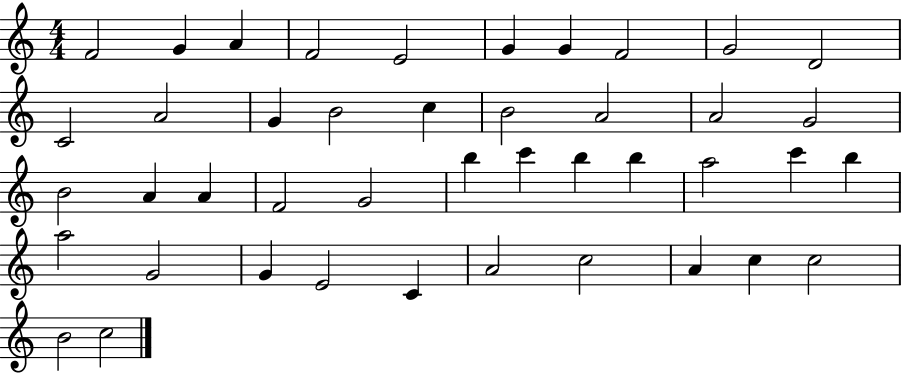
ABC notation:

X:1
T:
M:4/4
L:1/8
K:C
F4 G2 A2 | F4 E4 | G2 G2 F4 | G4 D4 |
C4 A4 | G2 B4 c2 | B4 A4 | A4 G4 |
B4 A2 A2 | F4 G4 | b2 c'2 b2 b2 | a4 c'2 b2 |
a4 G4 | G2 E4 C2 | A4 c4 | A2 c2 c4 |
B4 c4 |]